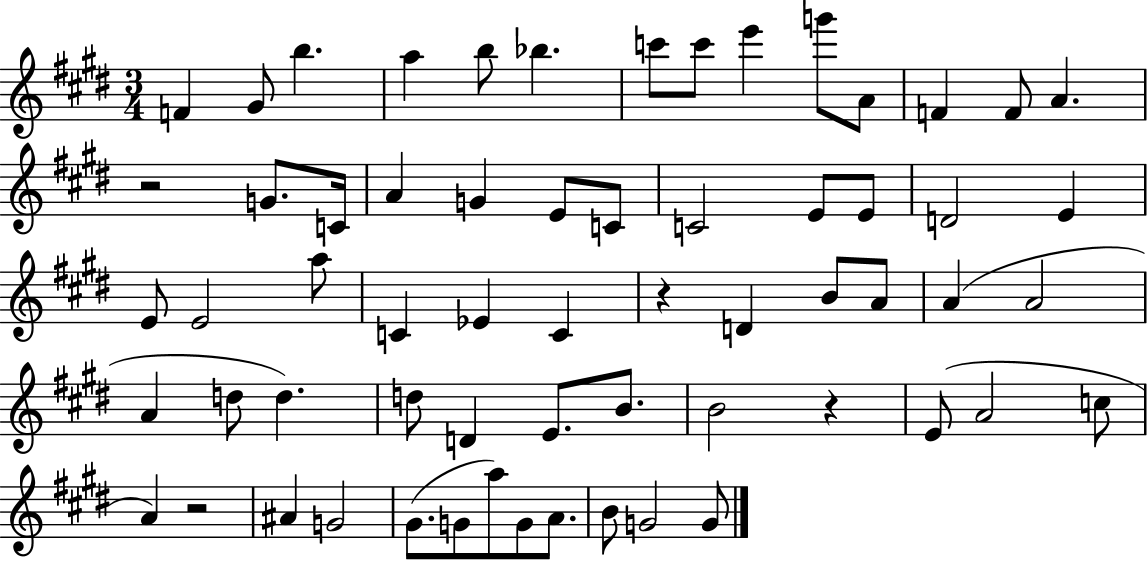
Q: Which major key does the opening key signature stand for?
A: E major